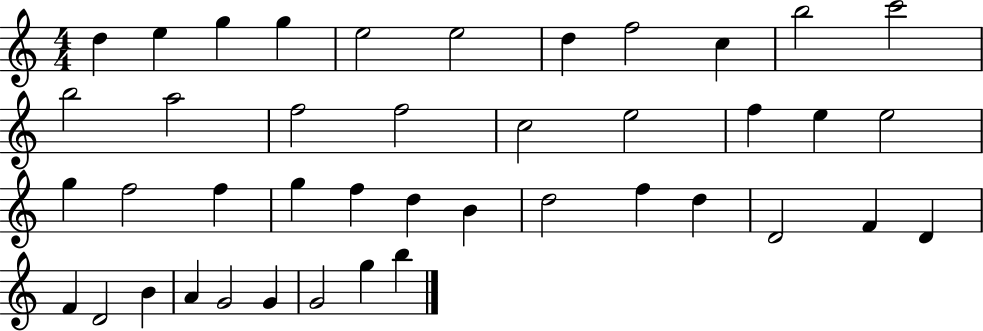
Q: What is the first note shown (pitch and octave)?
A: D5